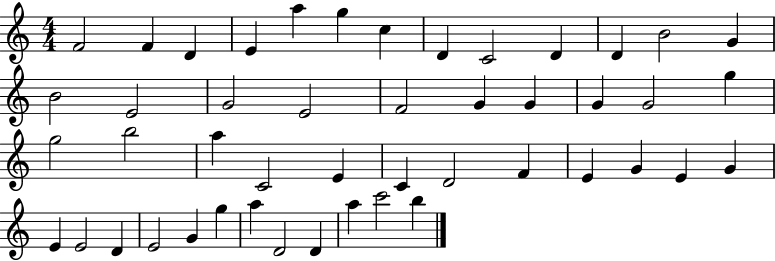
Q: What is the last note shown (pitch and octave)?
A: B5